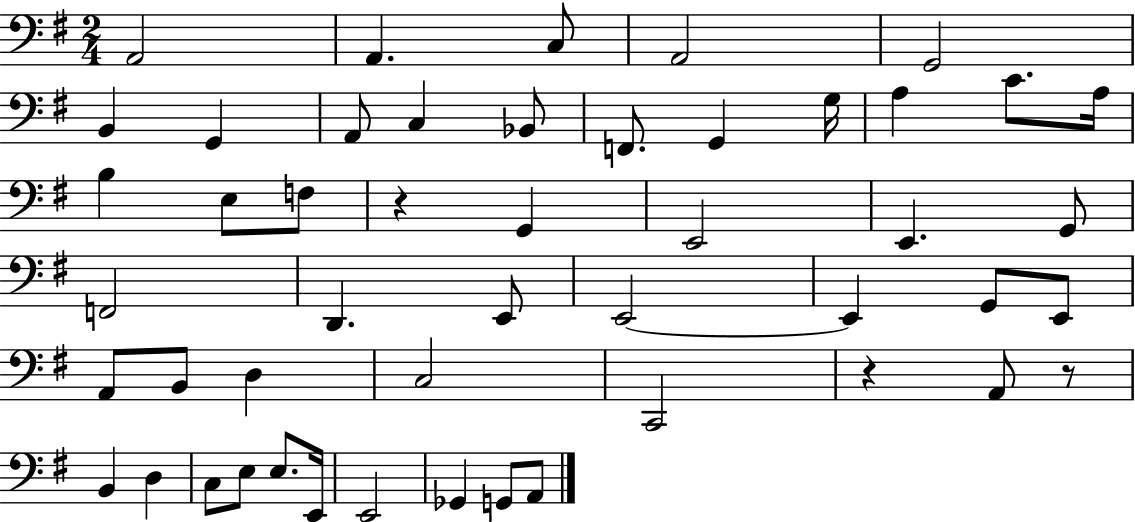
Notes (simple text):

A2/h A2/q. C3/e A2/h G2/h B2/q G2/q A2/e C3/q Bb2/e F2/e. G2/q G3/s A3/q C4/e. A3/s B3/q E3/e F3/e R/q G2/q E2/h E2/q. G2/e F2/h D2/q. E2/e E2/h E2/q G2/e E2/e A2/e B2/e D3/q C3/h C2/h R/q A2/e R/e B2/q D3/q C3/e E3/e E3/e. E2/s E2/h Gb2/q G2/e A2/e